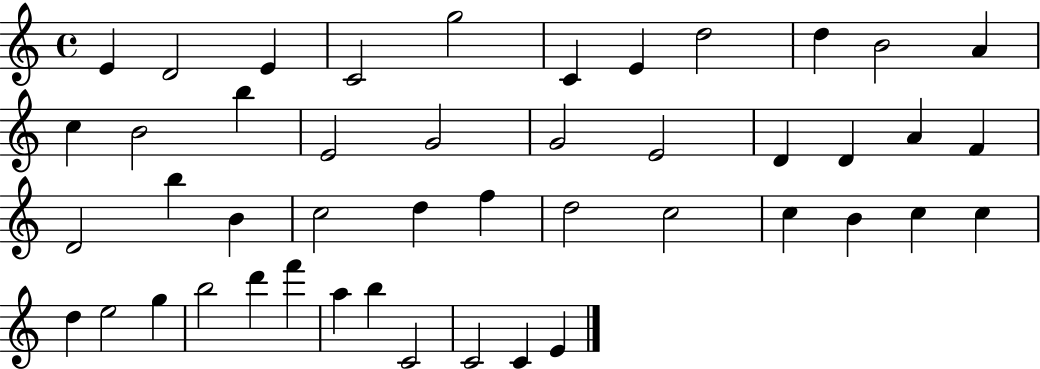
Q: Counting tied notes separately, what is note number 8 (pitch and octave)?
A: D5